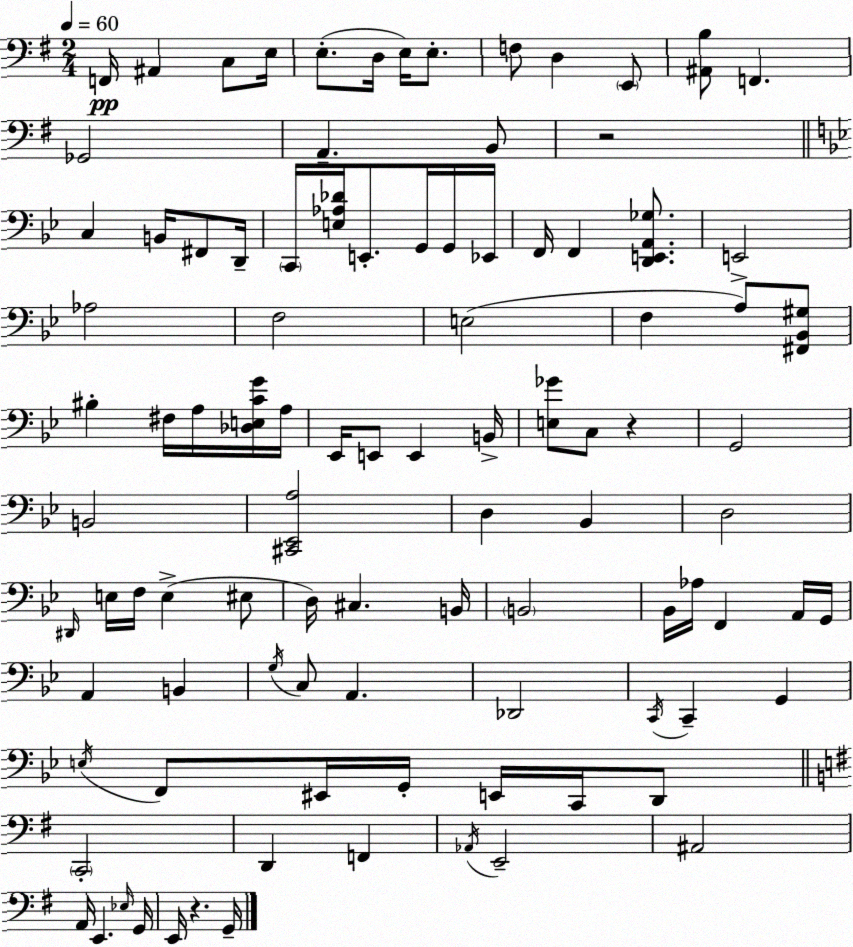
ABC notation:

X:1
T:
M:2/4
L:1/8
Q:1/4=60
K:Em clef=bass
!pp!=F,,/2 ^A,,2 C, E,/2 | (.E,3/2 D,/2 E,/2) .E,3/2 | =F, D,2 E,, | [^A,,B,] =F,,3 |
_G,,4 | !tenuto!A,,3 B,, | z4 ||
K:Bb clef=bass
C,2 =B,,/2 ^F,, !tenuto!D,,/2 | C,,/2 [=E,_A,_D]/2 .=E,,3/2 G,,/2 G,,/2 _E,,/2 | F,,/2 F,,2 [D,,=E,,A,,_G,]3/2 | !accent!=E,,4 |
_A,4 | F,4 | (=E,4 | F,2 A,) [^F,,B,,^G,] |
.^B,2 ^F,/2 A,/2 [_D,=E,CG]/2 A,/2 | E,,/2 =E,, =E,,2 !accent!=B,,/2 | [=E,_G] C, z2 | G,,4 |
=B,,4 | [^C,,E,,A,]4 | D,2 B,,2 | D,4 |
{^D,,/2} =E,/2 F,/2 (!accent!=E,2 ^E, | D,/2) ^C,3 =B,,/2 | =B,,4 | B,,/2 _A,/2 F,,2 =A,,/2 G,,/2 |
A,,2 =B,,2 | {/G,/2} C, A,,3 | _D,,4 | {/C,,/2} !tenuto!C,,2 G,,2 |
{/=E,/2} F,, ^E,,/2 .G,,/2 =E,,/2 C,,/2 D,, ||
K:G clef=bass
.C,,4 | D,,2 =F,,2 | {/_A,,/2} !tenuto!E,,4 | ^A,,4 |
A,,/2 E,,3 {_E,/2} G,,/2 | E,,/2 z3 !tenuto!G,,/2 |]